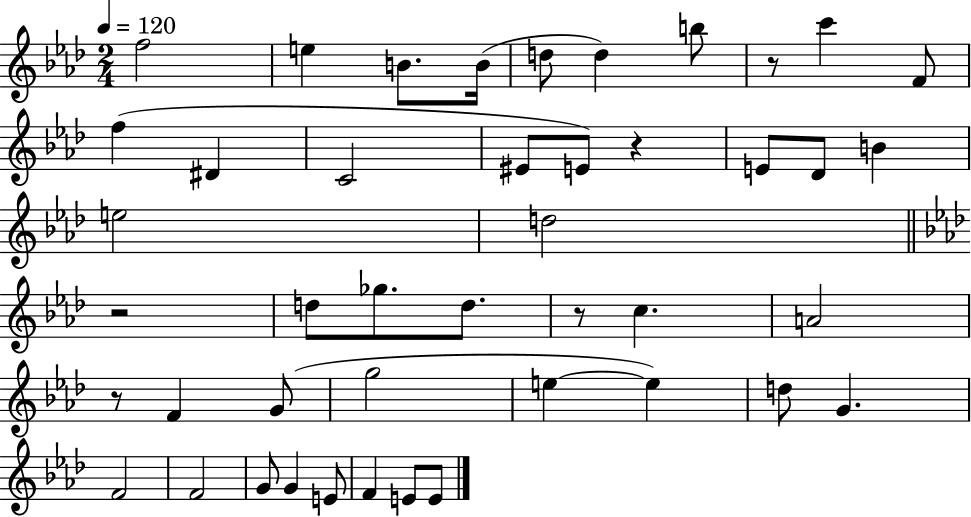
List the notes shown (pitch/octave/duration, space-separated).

F5/h E5/q B4/e. B4/s D5/e D5/q B5/e R/e C6/q F4/e F5/q D#4/q C4/h E#4/e E4/e R/q E4/e Db4/e B4/q E5/h D5/h R/h D5/e Gb5/e. D5/e. R/e C5/q. A4/h R/e F4/q G4/e G5/h E5/q E5/q D5/e G4/q. F4/h F4/h G4/e G4/q E4/e F4/q E4/e E4/e